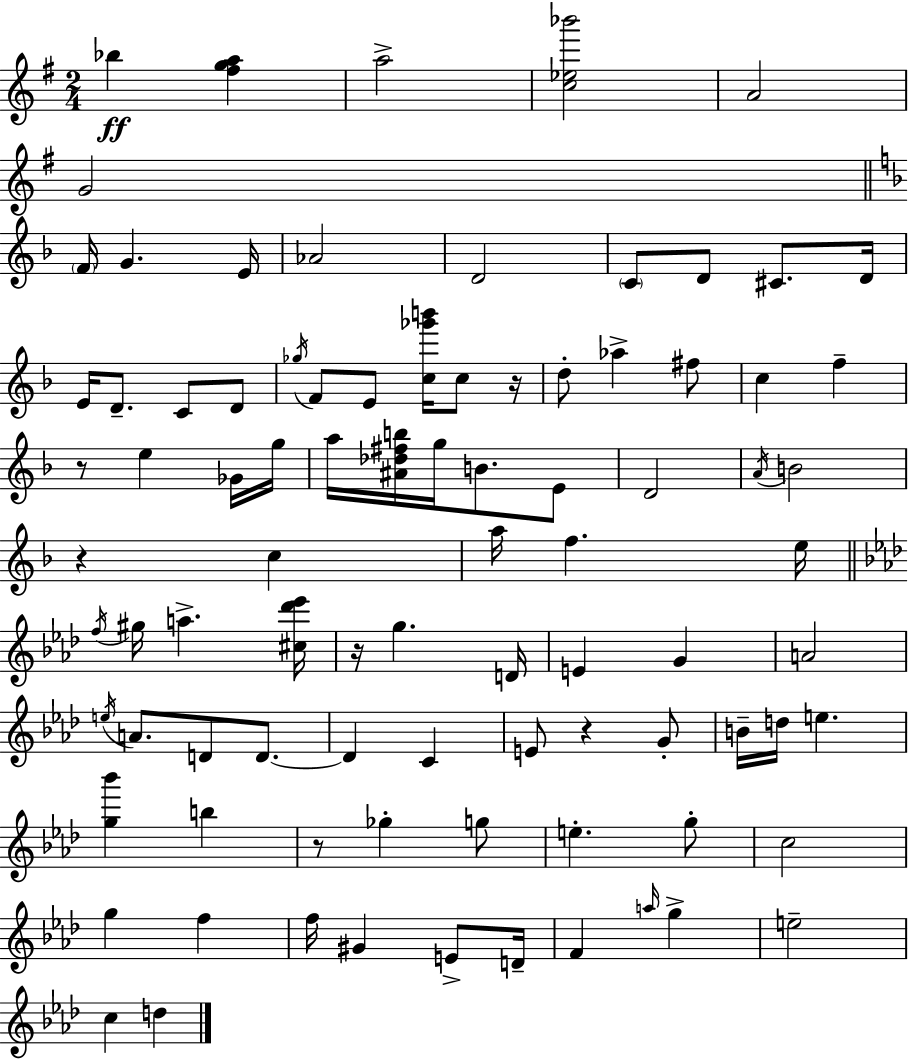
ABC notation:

X:1
T:
M:2/4
L:1/8
K:Em
!ff!_b2 [fga]2 | !accent!a4 | [c_e_b']4 | A4 |
G4 ||
K:Dm
F/2 G3 E/2 | _A4 | D4 | C D ^C3/2 D/2 |
E/2 !tenuto!D3/2 C D | {/_g/2} F E [c_g'=b']/2 c z/2 | .d !accent!_a2 ^f | c2 !tenuto!f2 |
z e2 _G/2 =g/2 | a/2 [^A_d^f=b]/2 g/2 =B3/2 E | D4 | {/A/2} =B4 |
z2 c2 | a/2 f3 e/2 ||
K:Ab
{/f/2} ^g/2 !accent!=a3 [^cd'e']/2 | z/2 g3 =D/2 | =E2 G2 | =A4 |
{/=e/2} =A3/2 =D =D3/2- | =D2 C2 | =E z2 .G | !tenuto!=B/2 =d/2 =e3 |
[gb']2 =b2 | z ._g2 =g | .=e3 .g | c4 |
g2 f2 | f/2 ^G2 !accent!=E !tenuto!=D/2 | F2 {=a/2} !accent!g2 | !tenuto!=e4 |
c2 =d2 |]